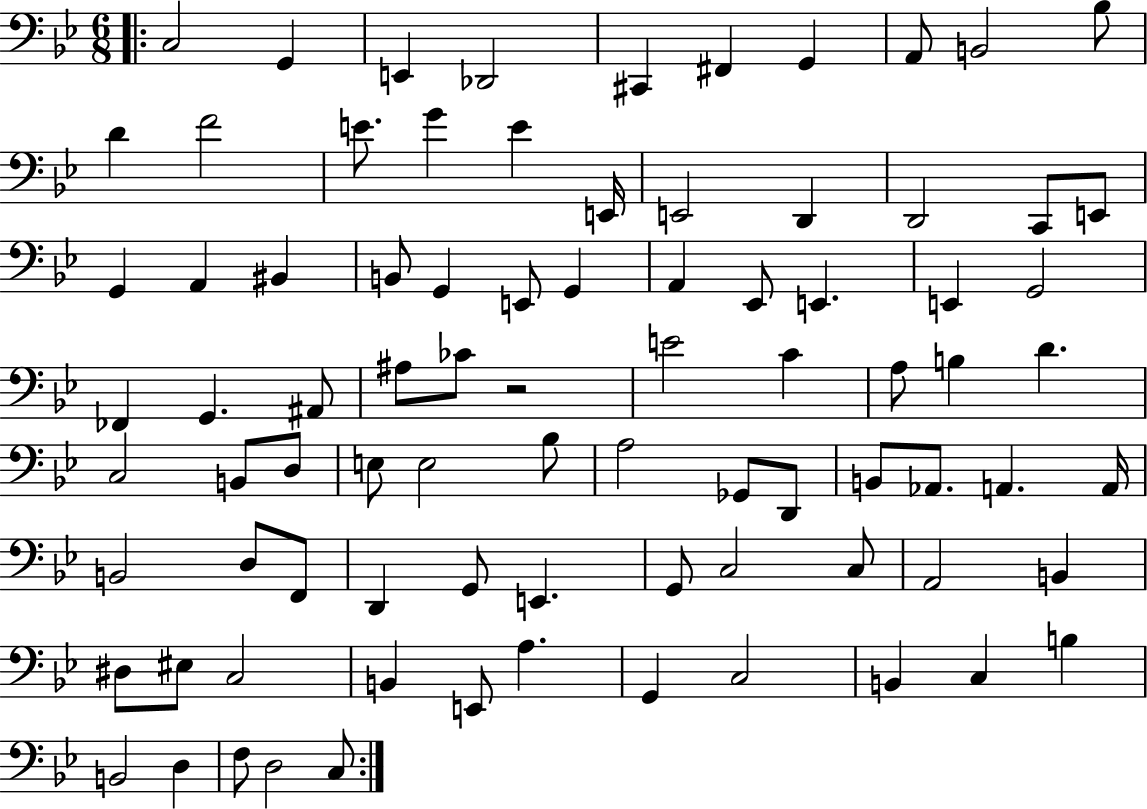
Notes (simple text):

C3/h G2/q E2/q Db2/h C#2/q F#2/q G2/q A2/e B2/h Bb3/e D4/q F4/h E4/e. G4/q E4/q E2/s E2/h D2/q D2/h C2/e E2/e G2/q A2/q B#2/q B2/e G2/q E2/e G2/q A2/q Eb2/e E2/q. E2/q G2/h Fb2/q G2/q. A#2/e A#3/e Cb4/e R/h E4/h C4/q A3/e B3/q D4/q. C3/h B2/e D3/e E3/e E3/h Bb3/e A3/h Gb2/e D2/e B2/e Ab2/e. A2/q. A2/s B2/h D3/e F2/e D2/q G2/e E2/q. G2/e C3/h C3/e A2/h B2/q D#3/e E#3/e C3/h B2/q E2/e A3/q. G2/q C3/h B2/q C3/q B3/q B2/h D3/q F3/e D3/h C3/e